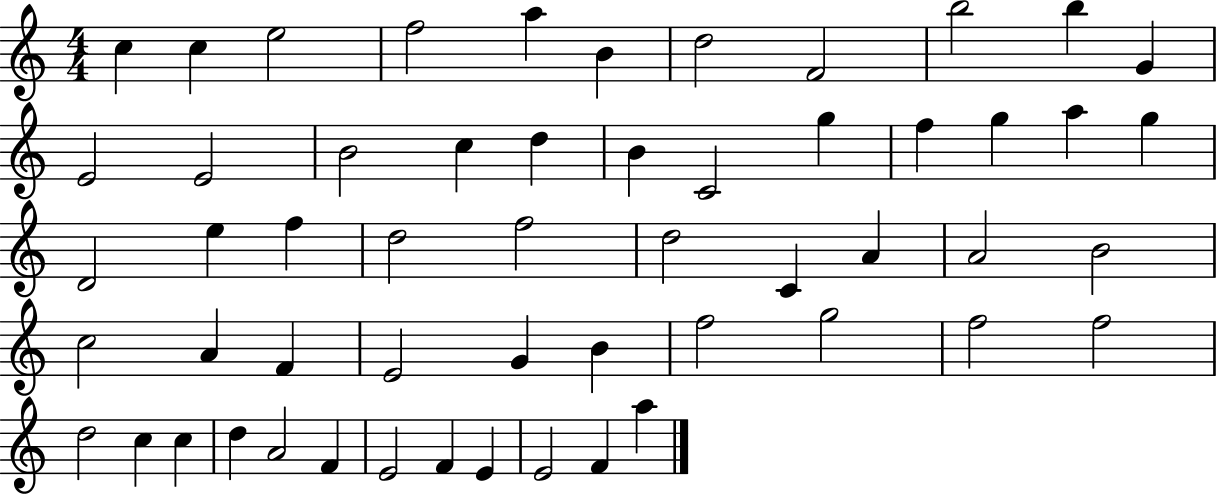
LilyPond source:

{
  \clef treble
  \numericTimeSignature
  \time 4/4
  \key c \major
  c''4 c''4 e''2 | f''2 a''4 b'4 | d''2 f'2 | b''2 b''4 g'4 | \break e'2 e'2 | b'2 c''4 d''4 | b'4 c'2 g''4 | f''4 g''4 a''4 g''4 | \break d'2 e''4 f''4 | d''2 f''2 | d''2 c'4 a'4 | a'2 b'2 | \break c''2 a'4 f'4 | e'2 g'4 b'4 | f''2 g''2 | f''2 f''2 | \break d''2 c''4 c''4 | d''4 a'2 f'4 | e'2 f'4 e'4 | e'2 f'4 a''4 | \break \bar "|."
}